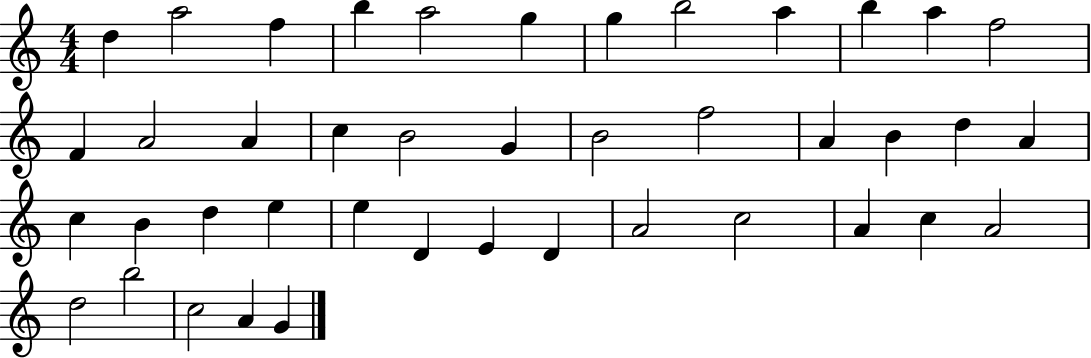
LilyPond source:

{
  \clef treble
  \numericTimeSignature
  \time 4/4
  \key c \major
  d''4 a''2 f''4 | b''4 a''2 g''4 | g''4 b''2 a''4 | b''4 a''4 f''2 | \break f'4 a'2 a'4 | c''4 b'2 g'4 | b'2 f''2 | a'4 b'4 d''4 a'4 | \break c''4 b'4 d''4 e''4 | e''4 d'4 e'4 d'4 | a'2 c''2 | a'4 c''4 a'2 | \break d''2 b''2 | c''2 a'4 g'4 | \bar "|."
}